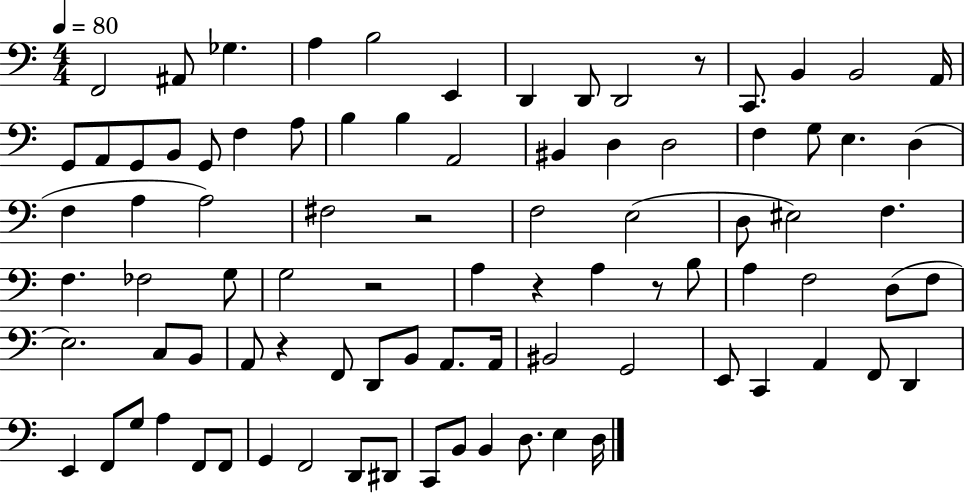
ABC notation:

X:1
T:
M:4/4
L:1/8
Q:1/4=80
K:C clef=bass
F,,4 ^A,, _G,3 | A,2 B,4 E,,2 | D,,2 D,, D,,4 z | C,,3/2 B,,2 B,,4 A,,/2 |
G,, A,, G,, B,, G,, F,2 A, | B,2 B,2 A,,4 | ^B,,2 D,2 D,4 | F,2 G, E,3 (D,2 |
F,2 A,2 A,4) | ^F,4 z4 | F,4 (E,4 | D, ^E,4) F,3 |
F,3 _F,4 G, | G,4 z4 | A,2 z2 A,2 z B, | A,2 F,4 (D, F, |
E,6) C, B,, | A,, z2 F,, D,, B,, A,,3/2 A,,/2 | ^B,,4 G,,4 | E,, C,,2 A,,2 F,, D,,2 |
E,,2 F,, G, A,2 F,, F,, | G,,2 F,,4 D,, ^D,, | C,, B,, B,,2 D,3/2 E,2 D,/2 |]